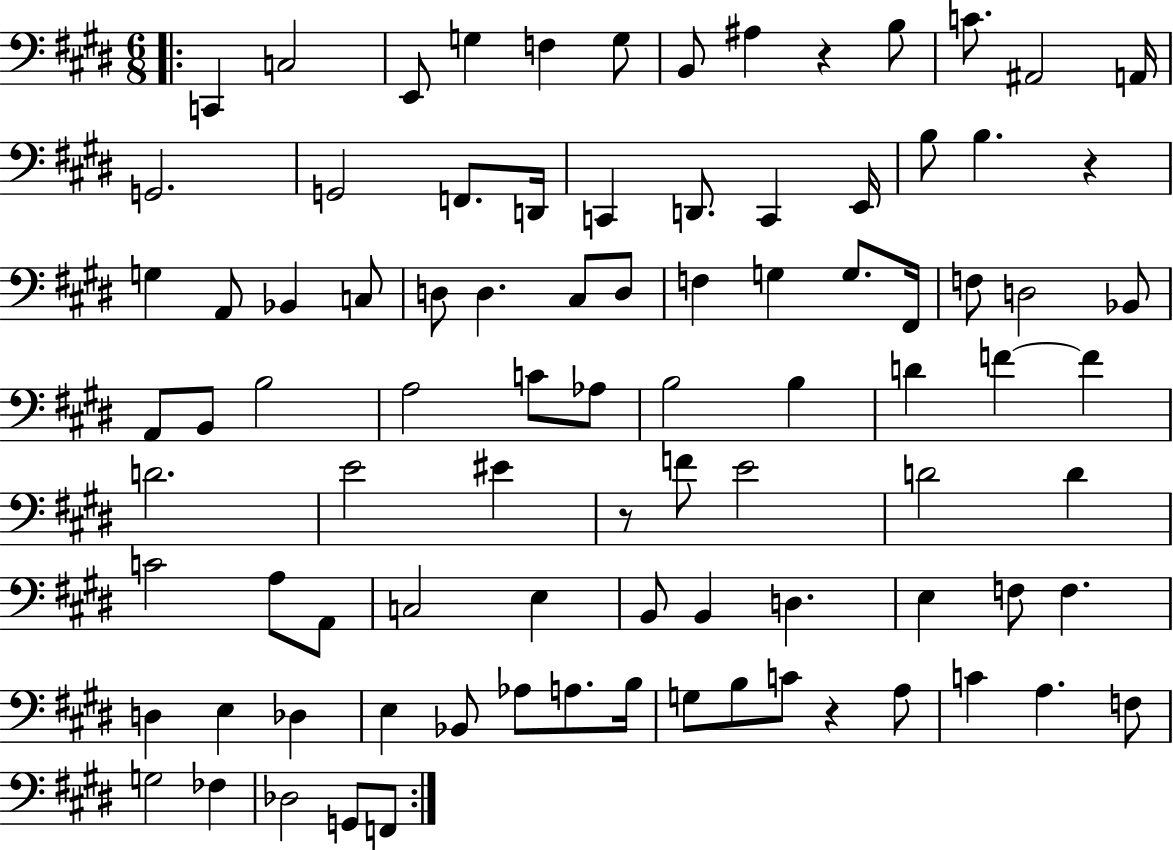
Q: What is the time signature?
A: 6/8